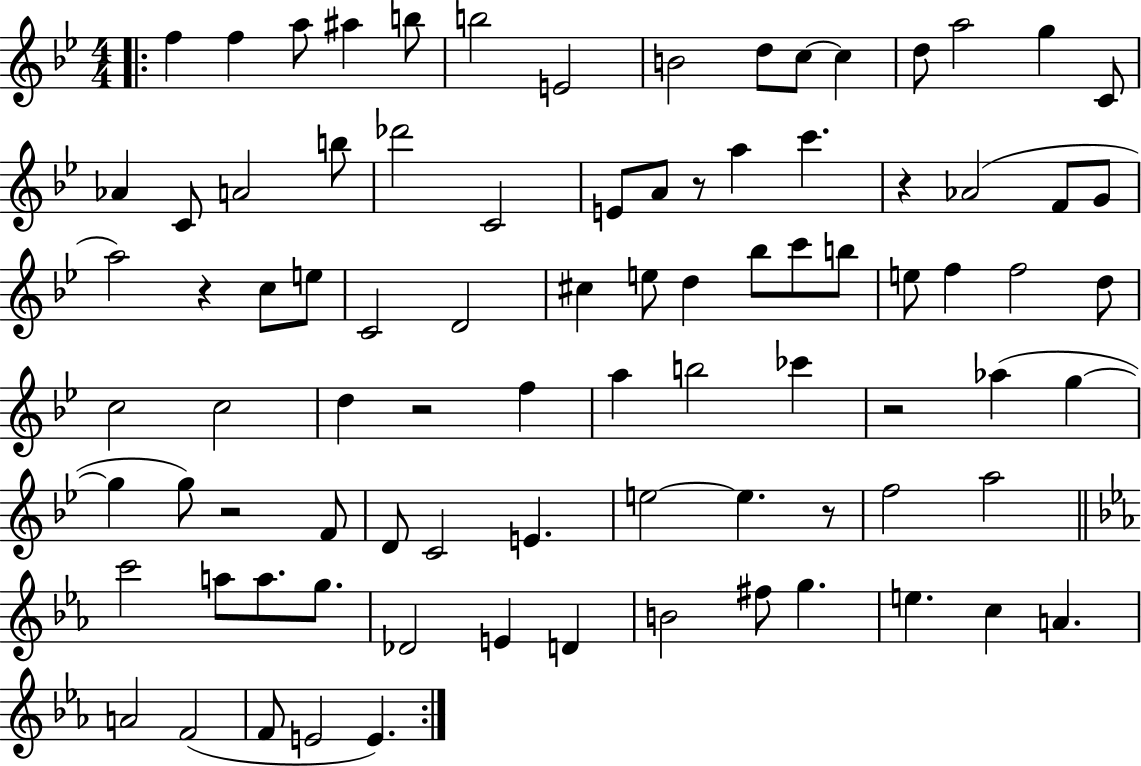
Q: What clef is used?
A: treble